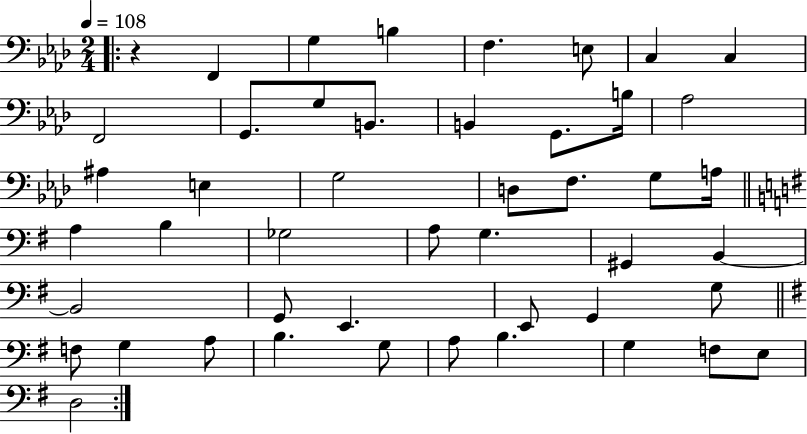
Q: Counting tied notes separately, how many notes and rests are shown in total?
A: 47